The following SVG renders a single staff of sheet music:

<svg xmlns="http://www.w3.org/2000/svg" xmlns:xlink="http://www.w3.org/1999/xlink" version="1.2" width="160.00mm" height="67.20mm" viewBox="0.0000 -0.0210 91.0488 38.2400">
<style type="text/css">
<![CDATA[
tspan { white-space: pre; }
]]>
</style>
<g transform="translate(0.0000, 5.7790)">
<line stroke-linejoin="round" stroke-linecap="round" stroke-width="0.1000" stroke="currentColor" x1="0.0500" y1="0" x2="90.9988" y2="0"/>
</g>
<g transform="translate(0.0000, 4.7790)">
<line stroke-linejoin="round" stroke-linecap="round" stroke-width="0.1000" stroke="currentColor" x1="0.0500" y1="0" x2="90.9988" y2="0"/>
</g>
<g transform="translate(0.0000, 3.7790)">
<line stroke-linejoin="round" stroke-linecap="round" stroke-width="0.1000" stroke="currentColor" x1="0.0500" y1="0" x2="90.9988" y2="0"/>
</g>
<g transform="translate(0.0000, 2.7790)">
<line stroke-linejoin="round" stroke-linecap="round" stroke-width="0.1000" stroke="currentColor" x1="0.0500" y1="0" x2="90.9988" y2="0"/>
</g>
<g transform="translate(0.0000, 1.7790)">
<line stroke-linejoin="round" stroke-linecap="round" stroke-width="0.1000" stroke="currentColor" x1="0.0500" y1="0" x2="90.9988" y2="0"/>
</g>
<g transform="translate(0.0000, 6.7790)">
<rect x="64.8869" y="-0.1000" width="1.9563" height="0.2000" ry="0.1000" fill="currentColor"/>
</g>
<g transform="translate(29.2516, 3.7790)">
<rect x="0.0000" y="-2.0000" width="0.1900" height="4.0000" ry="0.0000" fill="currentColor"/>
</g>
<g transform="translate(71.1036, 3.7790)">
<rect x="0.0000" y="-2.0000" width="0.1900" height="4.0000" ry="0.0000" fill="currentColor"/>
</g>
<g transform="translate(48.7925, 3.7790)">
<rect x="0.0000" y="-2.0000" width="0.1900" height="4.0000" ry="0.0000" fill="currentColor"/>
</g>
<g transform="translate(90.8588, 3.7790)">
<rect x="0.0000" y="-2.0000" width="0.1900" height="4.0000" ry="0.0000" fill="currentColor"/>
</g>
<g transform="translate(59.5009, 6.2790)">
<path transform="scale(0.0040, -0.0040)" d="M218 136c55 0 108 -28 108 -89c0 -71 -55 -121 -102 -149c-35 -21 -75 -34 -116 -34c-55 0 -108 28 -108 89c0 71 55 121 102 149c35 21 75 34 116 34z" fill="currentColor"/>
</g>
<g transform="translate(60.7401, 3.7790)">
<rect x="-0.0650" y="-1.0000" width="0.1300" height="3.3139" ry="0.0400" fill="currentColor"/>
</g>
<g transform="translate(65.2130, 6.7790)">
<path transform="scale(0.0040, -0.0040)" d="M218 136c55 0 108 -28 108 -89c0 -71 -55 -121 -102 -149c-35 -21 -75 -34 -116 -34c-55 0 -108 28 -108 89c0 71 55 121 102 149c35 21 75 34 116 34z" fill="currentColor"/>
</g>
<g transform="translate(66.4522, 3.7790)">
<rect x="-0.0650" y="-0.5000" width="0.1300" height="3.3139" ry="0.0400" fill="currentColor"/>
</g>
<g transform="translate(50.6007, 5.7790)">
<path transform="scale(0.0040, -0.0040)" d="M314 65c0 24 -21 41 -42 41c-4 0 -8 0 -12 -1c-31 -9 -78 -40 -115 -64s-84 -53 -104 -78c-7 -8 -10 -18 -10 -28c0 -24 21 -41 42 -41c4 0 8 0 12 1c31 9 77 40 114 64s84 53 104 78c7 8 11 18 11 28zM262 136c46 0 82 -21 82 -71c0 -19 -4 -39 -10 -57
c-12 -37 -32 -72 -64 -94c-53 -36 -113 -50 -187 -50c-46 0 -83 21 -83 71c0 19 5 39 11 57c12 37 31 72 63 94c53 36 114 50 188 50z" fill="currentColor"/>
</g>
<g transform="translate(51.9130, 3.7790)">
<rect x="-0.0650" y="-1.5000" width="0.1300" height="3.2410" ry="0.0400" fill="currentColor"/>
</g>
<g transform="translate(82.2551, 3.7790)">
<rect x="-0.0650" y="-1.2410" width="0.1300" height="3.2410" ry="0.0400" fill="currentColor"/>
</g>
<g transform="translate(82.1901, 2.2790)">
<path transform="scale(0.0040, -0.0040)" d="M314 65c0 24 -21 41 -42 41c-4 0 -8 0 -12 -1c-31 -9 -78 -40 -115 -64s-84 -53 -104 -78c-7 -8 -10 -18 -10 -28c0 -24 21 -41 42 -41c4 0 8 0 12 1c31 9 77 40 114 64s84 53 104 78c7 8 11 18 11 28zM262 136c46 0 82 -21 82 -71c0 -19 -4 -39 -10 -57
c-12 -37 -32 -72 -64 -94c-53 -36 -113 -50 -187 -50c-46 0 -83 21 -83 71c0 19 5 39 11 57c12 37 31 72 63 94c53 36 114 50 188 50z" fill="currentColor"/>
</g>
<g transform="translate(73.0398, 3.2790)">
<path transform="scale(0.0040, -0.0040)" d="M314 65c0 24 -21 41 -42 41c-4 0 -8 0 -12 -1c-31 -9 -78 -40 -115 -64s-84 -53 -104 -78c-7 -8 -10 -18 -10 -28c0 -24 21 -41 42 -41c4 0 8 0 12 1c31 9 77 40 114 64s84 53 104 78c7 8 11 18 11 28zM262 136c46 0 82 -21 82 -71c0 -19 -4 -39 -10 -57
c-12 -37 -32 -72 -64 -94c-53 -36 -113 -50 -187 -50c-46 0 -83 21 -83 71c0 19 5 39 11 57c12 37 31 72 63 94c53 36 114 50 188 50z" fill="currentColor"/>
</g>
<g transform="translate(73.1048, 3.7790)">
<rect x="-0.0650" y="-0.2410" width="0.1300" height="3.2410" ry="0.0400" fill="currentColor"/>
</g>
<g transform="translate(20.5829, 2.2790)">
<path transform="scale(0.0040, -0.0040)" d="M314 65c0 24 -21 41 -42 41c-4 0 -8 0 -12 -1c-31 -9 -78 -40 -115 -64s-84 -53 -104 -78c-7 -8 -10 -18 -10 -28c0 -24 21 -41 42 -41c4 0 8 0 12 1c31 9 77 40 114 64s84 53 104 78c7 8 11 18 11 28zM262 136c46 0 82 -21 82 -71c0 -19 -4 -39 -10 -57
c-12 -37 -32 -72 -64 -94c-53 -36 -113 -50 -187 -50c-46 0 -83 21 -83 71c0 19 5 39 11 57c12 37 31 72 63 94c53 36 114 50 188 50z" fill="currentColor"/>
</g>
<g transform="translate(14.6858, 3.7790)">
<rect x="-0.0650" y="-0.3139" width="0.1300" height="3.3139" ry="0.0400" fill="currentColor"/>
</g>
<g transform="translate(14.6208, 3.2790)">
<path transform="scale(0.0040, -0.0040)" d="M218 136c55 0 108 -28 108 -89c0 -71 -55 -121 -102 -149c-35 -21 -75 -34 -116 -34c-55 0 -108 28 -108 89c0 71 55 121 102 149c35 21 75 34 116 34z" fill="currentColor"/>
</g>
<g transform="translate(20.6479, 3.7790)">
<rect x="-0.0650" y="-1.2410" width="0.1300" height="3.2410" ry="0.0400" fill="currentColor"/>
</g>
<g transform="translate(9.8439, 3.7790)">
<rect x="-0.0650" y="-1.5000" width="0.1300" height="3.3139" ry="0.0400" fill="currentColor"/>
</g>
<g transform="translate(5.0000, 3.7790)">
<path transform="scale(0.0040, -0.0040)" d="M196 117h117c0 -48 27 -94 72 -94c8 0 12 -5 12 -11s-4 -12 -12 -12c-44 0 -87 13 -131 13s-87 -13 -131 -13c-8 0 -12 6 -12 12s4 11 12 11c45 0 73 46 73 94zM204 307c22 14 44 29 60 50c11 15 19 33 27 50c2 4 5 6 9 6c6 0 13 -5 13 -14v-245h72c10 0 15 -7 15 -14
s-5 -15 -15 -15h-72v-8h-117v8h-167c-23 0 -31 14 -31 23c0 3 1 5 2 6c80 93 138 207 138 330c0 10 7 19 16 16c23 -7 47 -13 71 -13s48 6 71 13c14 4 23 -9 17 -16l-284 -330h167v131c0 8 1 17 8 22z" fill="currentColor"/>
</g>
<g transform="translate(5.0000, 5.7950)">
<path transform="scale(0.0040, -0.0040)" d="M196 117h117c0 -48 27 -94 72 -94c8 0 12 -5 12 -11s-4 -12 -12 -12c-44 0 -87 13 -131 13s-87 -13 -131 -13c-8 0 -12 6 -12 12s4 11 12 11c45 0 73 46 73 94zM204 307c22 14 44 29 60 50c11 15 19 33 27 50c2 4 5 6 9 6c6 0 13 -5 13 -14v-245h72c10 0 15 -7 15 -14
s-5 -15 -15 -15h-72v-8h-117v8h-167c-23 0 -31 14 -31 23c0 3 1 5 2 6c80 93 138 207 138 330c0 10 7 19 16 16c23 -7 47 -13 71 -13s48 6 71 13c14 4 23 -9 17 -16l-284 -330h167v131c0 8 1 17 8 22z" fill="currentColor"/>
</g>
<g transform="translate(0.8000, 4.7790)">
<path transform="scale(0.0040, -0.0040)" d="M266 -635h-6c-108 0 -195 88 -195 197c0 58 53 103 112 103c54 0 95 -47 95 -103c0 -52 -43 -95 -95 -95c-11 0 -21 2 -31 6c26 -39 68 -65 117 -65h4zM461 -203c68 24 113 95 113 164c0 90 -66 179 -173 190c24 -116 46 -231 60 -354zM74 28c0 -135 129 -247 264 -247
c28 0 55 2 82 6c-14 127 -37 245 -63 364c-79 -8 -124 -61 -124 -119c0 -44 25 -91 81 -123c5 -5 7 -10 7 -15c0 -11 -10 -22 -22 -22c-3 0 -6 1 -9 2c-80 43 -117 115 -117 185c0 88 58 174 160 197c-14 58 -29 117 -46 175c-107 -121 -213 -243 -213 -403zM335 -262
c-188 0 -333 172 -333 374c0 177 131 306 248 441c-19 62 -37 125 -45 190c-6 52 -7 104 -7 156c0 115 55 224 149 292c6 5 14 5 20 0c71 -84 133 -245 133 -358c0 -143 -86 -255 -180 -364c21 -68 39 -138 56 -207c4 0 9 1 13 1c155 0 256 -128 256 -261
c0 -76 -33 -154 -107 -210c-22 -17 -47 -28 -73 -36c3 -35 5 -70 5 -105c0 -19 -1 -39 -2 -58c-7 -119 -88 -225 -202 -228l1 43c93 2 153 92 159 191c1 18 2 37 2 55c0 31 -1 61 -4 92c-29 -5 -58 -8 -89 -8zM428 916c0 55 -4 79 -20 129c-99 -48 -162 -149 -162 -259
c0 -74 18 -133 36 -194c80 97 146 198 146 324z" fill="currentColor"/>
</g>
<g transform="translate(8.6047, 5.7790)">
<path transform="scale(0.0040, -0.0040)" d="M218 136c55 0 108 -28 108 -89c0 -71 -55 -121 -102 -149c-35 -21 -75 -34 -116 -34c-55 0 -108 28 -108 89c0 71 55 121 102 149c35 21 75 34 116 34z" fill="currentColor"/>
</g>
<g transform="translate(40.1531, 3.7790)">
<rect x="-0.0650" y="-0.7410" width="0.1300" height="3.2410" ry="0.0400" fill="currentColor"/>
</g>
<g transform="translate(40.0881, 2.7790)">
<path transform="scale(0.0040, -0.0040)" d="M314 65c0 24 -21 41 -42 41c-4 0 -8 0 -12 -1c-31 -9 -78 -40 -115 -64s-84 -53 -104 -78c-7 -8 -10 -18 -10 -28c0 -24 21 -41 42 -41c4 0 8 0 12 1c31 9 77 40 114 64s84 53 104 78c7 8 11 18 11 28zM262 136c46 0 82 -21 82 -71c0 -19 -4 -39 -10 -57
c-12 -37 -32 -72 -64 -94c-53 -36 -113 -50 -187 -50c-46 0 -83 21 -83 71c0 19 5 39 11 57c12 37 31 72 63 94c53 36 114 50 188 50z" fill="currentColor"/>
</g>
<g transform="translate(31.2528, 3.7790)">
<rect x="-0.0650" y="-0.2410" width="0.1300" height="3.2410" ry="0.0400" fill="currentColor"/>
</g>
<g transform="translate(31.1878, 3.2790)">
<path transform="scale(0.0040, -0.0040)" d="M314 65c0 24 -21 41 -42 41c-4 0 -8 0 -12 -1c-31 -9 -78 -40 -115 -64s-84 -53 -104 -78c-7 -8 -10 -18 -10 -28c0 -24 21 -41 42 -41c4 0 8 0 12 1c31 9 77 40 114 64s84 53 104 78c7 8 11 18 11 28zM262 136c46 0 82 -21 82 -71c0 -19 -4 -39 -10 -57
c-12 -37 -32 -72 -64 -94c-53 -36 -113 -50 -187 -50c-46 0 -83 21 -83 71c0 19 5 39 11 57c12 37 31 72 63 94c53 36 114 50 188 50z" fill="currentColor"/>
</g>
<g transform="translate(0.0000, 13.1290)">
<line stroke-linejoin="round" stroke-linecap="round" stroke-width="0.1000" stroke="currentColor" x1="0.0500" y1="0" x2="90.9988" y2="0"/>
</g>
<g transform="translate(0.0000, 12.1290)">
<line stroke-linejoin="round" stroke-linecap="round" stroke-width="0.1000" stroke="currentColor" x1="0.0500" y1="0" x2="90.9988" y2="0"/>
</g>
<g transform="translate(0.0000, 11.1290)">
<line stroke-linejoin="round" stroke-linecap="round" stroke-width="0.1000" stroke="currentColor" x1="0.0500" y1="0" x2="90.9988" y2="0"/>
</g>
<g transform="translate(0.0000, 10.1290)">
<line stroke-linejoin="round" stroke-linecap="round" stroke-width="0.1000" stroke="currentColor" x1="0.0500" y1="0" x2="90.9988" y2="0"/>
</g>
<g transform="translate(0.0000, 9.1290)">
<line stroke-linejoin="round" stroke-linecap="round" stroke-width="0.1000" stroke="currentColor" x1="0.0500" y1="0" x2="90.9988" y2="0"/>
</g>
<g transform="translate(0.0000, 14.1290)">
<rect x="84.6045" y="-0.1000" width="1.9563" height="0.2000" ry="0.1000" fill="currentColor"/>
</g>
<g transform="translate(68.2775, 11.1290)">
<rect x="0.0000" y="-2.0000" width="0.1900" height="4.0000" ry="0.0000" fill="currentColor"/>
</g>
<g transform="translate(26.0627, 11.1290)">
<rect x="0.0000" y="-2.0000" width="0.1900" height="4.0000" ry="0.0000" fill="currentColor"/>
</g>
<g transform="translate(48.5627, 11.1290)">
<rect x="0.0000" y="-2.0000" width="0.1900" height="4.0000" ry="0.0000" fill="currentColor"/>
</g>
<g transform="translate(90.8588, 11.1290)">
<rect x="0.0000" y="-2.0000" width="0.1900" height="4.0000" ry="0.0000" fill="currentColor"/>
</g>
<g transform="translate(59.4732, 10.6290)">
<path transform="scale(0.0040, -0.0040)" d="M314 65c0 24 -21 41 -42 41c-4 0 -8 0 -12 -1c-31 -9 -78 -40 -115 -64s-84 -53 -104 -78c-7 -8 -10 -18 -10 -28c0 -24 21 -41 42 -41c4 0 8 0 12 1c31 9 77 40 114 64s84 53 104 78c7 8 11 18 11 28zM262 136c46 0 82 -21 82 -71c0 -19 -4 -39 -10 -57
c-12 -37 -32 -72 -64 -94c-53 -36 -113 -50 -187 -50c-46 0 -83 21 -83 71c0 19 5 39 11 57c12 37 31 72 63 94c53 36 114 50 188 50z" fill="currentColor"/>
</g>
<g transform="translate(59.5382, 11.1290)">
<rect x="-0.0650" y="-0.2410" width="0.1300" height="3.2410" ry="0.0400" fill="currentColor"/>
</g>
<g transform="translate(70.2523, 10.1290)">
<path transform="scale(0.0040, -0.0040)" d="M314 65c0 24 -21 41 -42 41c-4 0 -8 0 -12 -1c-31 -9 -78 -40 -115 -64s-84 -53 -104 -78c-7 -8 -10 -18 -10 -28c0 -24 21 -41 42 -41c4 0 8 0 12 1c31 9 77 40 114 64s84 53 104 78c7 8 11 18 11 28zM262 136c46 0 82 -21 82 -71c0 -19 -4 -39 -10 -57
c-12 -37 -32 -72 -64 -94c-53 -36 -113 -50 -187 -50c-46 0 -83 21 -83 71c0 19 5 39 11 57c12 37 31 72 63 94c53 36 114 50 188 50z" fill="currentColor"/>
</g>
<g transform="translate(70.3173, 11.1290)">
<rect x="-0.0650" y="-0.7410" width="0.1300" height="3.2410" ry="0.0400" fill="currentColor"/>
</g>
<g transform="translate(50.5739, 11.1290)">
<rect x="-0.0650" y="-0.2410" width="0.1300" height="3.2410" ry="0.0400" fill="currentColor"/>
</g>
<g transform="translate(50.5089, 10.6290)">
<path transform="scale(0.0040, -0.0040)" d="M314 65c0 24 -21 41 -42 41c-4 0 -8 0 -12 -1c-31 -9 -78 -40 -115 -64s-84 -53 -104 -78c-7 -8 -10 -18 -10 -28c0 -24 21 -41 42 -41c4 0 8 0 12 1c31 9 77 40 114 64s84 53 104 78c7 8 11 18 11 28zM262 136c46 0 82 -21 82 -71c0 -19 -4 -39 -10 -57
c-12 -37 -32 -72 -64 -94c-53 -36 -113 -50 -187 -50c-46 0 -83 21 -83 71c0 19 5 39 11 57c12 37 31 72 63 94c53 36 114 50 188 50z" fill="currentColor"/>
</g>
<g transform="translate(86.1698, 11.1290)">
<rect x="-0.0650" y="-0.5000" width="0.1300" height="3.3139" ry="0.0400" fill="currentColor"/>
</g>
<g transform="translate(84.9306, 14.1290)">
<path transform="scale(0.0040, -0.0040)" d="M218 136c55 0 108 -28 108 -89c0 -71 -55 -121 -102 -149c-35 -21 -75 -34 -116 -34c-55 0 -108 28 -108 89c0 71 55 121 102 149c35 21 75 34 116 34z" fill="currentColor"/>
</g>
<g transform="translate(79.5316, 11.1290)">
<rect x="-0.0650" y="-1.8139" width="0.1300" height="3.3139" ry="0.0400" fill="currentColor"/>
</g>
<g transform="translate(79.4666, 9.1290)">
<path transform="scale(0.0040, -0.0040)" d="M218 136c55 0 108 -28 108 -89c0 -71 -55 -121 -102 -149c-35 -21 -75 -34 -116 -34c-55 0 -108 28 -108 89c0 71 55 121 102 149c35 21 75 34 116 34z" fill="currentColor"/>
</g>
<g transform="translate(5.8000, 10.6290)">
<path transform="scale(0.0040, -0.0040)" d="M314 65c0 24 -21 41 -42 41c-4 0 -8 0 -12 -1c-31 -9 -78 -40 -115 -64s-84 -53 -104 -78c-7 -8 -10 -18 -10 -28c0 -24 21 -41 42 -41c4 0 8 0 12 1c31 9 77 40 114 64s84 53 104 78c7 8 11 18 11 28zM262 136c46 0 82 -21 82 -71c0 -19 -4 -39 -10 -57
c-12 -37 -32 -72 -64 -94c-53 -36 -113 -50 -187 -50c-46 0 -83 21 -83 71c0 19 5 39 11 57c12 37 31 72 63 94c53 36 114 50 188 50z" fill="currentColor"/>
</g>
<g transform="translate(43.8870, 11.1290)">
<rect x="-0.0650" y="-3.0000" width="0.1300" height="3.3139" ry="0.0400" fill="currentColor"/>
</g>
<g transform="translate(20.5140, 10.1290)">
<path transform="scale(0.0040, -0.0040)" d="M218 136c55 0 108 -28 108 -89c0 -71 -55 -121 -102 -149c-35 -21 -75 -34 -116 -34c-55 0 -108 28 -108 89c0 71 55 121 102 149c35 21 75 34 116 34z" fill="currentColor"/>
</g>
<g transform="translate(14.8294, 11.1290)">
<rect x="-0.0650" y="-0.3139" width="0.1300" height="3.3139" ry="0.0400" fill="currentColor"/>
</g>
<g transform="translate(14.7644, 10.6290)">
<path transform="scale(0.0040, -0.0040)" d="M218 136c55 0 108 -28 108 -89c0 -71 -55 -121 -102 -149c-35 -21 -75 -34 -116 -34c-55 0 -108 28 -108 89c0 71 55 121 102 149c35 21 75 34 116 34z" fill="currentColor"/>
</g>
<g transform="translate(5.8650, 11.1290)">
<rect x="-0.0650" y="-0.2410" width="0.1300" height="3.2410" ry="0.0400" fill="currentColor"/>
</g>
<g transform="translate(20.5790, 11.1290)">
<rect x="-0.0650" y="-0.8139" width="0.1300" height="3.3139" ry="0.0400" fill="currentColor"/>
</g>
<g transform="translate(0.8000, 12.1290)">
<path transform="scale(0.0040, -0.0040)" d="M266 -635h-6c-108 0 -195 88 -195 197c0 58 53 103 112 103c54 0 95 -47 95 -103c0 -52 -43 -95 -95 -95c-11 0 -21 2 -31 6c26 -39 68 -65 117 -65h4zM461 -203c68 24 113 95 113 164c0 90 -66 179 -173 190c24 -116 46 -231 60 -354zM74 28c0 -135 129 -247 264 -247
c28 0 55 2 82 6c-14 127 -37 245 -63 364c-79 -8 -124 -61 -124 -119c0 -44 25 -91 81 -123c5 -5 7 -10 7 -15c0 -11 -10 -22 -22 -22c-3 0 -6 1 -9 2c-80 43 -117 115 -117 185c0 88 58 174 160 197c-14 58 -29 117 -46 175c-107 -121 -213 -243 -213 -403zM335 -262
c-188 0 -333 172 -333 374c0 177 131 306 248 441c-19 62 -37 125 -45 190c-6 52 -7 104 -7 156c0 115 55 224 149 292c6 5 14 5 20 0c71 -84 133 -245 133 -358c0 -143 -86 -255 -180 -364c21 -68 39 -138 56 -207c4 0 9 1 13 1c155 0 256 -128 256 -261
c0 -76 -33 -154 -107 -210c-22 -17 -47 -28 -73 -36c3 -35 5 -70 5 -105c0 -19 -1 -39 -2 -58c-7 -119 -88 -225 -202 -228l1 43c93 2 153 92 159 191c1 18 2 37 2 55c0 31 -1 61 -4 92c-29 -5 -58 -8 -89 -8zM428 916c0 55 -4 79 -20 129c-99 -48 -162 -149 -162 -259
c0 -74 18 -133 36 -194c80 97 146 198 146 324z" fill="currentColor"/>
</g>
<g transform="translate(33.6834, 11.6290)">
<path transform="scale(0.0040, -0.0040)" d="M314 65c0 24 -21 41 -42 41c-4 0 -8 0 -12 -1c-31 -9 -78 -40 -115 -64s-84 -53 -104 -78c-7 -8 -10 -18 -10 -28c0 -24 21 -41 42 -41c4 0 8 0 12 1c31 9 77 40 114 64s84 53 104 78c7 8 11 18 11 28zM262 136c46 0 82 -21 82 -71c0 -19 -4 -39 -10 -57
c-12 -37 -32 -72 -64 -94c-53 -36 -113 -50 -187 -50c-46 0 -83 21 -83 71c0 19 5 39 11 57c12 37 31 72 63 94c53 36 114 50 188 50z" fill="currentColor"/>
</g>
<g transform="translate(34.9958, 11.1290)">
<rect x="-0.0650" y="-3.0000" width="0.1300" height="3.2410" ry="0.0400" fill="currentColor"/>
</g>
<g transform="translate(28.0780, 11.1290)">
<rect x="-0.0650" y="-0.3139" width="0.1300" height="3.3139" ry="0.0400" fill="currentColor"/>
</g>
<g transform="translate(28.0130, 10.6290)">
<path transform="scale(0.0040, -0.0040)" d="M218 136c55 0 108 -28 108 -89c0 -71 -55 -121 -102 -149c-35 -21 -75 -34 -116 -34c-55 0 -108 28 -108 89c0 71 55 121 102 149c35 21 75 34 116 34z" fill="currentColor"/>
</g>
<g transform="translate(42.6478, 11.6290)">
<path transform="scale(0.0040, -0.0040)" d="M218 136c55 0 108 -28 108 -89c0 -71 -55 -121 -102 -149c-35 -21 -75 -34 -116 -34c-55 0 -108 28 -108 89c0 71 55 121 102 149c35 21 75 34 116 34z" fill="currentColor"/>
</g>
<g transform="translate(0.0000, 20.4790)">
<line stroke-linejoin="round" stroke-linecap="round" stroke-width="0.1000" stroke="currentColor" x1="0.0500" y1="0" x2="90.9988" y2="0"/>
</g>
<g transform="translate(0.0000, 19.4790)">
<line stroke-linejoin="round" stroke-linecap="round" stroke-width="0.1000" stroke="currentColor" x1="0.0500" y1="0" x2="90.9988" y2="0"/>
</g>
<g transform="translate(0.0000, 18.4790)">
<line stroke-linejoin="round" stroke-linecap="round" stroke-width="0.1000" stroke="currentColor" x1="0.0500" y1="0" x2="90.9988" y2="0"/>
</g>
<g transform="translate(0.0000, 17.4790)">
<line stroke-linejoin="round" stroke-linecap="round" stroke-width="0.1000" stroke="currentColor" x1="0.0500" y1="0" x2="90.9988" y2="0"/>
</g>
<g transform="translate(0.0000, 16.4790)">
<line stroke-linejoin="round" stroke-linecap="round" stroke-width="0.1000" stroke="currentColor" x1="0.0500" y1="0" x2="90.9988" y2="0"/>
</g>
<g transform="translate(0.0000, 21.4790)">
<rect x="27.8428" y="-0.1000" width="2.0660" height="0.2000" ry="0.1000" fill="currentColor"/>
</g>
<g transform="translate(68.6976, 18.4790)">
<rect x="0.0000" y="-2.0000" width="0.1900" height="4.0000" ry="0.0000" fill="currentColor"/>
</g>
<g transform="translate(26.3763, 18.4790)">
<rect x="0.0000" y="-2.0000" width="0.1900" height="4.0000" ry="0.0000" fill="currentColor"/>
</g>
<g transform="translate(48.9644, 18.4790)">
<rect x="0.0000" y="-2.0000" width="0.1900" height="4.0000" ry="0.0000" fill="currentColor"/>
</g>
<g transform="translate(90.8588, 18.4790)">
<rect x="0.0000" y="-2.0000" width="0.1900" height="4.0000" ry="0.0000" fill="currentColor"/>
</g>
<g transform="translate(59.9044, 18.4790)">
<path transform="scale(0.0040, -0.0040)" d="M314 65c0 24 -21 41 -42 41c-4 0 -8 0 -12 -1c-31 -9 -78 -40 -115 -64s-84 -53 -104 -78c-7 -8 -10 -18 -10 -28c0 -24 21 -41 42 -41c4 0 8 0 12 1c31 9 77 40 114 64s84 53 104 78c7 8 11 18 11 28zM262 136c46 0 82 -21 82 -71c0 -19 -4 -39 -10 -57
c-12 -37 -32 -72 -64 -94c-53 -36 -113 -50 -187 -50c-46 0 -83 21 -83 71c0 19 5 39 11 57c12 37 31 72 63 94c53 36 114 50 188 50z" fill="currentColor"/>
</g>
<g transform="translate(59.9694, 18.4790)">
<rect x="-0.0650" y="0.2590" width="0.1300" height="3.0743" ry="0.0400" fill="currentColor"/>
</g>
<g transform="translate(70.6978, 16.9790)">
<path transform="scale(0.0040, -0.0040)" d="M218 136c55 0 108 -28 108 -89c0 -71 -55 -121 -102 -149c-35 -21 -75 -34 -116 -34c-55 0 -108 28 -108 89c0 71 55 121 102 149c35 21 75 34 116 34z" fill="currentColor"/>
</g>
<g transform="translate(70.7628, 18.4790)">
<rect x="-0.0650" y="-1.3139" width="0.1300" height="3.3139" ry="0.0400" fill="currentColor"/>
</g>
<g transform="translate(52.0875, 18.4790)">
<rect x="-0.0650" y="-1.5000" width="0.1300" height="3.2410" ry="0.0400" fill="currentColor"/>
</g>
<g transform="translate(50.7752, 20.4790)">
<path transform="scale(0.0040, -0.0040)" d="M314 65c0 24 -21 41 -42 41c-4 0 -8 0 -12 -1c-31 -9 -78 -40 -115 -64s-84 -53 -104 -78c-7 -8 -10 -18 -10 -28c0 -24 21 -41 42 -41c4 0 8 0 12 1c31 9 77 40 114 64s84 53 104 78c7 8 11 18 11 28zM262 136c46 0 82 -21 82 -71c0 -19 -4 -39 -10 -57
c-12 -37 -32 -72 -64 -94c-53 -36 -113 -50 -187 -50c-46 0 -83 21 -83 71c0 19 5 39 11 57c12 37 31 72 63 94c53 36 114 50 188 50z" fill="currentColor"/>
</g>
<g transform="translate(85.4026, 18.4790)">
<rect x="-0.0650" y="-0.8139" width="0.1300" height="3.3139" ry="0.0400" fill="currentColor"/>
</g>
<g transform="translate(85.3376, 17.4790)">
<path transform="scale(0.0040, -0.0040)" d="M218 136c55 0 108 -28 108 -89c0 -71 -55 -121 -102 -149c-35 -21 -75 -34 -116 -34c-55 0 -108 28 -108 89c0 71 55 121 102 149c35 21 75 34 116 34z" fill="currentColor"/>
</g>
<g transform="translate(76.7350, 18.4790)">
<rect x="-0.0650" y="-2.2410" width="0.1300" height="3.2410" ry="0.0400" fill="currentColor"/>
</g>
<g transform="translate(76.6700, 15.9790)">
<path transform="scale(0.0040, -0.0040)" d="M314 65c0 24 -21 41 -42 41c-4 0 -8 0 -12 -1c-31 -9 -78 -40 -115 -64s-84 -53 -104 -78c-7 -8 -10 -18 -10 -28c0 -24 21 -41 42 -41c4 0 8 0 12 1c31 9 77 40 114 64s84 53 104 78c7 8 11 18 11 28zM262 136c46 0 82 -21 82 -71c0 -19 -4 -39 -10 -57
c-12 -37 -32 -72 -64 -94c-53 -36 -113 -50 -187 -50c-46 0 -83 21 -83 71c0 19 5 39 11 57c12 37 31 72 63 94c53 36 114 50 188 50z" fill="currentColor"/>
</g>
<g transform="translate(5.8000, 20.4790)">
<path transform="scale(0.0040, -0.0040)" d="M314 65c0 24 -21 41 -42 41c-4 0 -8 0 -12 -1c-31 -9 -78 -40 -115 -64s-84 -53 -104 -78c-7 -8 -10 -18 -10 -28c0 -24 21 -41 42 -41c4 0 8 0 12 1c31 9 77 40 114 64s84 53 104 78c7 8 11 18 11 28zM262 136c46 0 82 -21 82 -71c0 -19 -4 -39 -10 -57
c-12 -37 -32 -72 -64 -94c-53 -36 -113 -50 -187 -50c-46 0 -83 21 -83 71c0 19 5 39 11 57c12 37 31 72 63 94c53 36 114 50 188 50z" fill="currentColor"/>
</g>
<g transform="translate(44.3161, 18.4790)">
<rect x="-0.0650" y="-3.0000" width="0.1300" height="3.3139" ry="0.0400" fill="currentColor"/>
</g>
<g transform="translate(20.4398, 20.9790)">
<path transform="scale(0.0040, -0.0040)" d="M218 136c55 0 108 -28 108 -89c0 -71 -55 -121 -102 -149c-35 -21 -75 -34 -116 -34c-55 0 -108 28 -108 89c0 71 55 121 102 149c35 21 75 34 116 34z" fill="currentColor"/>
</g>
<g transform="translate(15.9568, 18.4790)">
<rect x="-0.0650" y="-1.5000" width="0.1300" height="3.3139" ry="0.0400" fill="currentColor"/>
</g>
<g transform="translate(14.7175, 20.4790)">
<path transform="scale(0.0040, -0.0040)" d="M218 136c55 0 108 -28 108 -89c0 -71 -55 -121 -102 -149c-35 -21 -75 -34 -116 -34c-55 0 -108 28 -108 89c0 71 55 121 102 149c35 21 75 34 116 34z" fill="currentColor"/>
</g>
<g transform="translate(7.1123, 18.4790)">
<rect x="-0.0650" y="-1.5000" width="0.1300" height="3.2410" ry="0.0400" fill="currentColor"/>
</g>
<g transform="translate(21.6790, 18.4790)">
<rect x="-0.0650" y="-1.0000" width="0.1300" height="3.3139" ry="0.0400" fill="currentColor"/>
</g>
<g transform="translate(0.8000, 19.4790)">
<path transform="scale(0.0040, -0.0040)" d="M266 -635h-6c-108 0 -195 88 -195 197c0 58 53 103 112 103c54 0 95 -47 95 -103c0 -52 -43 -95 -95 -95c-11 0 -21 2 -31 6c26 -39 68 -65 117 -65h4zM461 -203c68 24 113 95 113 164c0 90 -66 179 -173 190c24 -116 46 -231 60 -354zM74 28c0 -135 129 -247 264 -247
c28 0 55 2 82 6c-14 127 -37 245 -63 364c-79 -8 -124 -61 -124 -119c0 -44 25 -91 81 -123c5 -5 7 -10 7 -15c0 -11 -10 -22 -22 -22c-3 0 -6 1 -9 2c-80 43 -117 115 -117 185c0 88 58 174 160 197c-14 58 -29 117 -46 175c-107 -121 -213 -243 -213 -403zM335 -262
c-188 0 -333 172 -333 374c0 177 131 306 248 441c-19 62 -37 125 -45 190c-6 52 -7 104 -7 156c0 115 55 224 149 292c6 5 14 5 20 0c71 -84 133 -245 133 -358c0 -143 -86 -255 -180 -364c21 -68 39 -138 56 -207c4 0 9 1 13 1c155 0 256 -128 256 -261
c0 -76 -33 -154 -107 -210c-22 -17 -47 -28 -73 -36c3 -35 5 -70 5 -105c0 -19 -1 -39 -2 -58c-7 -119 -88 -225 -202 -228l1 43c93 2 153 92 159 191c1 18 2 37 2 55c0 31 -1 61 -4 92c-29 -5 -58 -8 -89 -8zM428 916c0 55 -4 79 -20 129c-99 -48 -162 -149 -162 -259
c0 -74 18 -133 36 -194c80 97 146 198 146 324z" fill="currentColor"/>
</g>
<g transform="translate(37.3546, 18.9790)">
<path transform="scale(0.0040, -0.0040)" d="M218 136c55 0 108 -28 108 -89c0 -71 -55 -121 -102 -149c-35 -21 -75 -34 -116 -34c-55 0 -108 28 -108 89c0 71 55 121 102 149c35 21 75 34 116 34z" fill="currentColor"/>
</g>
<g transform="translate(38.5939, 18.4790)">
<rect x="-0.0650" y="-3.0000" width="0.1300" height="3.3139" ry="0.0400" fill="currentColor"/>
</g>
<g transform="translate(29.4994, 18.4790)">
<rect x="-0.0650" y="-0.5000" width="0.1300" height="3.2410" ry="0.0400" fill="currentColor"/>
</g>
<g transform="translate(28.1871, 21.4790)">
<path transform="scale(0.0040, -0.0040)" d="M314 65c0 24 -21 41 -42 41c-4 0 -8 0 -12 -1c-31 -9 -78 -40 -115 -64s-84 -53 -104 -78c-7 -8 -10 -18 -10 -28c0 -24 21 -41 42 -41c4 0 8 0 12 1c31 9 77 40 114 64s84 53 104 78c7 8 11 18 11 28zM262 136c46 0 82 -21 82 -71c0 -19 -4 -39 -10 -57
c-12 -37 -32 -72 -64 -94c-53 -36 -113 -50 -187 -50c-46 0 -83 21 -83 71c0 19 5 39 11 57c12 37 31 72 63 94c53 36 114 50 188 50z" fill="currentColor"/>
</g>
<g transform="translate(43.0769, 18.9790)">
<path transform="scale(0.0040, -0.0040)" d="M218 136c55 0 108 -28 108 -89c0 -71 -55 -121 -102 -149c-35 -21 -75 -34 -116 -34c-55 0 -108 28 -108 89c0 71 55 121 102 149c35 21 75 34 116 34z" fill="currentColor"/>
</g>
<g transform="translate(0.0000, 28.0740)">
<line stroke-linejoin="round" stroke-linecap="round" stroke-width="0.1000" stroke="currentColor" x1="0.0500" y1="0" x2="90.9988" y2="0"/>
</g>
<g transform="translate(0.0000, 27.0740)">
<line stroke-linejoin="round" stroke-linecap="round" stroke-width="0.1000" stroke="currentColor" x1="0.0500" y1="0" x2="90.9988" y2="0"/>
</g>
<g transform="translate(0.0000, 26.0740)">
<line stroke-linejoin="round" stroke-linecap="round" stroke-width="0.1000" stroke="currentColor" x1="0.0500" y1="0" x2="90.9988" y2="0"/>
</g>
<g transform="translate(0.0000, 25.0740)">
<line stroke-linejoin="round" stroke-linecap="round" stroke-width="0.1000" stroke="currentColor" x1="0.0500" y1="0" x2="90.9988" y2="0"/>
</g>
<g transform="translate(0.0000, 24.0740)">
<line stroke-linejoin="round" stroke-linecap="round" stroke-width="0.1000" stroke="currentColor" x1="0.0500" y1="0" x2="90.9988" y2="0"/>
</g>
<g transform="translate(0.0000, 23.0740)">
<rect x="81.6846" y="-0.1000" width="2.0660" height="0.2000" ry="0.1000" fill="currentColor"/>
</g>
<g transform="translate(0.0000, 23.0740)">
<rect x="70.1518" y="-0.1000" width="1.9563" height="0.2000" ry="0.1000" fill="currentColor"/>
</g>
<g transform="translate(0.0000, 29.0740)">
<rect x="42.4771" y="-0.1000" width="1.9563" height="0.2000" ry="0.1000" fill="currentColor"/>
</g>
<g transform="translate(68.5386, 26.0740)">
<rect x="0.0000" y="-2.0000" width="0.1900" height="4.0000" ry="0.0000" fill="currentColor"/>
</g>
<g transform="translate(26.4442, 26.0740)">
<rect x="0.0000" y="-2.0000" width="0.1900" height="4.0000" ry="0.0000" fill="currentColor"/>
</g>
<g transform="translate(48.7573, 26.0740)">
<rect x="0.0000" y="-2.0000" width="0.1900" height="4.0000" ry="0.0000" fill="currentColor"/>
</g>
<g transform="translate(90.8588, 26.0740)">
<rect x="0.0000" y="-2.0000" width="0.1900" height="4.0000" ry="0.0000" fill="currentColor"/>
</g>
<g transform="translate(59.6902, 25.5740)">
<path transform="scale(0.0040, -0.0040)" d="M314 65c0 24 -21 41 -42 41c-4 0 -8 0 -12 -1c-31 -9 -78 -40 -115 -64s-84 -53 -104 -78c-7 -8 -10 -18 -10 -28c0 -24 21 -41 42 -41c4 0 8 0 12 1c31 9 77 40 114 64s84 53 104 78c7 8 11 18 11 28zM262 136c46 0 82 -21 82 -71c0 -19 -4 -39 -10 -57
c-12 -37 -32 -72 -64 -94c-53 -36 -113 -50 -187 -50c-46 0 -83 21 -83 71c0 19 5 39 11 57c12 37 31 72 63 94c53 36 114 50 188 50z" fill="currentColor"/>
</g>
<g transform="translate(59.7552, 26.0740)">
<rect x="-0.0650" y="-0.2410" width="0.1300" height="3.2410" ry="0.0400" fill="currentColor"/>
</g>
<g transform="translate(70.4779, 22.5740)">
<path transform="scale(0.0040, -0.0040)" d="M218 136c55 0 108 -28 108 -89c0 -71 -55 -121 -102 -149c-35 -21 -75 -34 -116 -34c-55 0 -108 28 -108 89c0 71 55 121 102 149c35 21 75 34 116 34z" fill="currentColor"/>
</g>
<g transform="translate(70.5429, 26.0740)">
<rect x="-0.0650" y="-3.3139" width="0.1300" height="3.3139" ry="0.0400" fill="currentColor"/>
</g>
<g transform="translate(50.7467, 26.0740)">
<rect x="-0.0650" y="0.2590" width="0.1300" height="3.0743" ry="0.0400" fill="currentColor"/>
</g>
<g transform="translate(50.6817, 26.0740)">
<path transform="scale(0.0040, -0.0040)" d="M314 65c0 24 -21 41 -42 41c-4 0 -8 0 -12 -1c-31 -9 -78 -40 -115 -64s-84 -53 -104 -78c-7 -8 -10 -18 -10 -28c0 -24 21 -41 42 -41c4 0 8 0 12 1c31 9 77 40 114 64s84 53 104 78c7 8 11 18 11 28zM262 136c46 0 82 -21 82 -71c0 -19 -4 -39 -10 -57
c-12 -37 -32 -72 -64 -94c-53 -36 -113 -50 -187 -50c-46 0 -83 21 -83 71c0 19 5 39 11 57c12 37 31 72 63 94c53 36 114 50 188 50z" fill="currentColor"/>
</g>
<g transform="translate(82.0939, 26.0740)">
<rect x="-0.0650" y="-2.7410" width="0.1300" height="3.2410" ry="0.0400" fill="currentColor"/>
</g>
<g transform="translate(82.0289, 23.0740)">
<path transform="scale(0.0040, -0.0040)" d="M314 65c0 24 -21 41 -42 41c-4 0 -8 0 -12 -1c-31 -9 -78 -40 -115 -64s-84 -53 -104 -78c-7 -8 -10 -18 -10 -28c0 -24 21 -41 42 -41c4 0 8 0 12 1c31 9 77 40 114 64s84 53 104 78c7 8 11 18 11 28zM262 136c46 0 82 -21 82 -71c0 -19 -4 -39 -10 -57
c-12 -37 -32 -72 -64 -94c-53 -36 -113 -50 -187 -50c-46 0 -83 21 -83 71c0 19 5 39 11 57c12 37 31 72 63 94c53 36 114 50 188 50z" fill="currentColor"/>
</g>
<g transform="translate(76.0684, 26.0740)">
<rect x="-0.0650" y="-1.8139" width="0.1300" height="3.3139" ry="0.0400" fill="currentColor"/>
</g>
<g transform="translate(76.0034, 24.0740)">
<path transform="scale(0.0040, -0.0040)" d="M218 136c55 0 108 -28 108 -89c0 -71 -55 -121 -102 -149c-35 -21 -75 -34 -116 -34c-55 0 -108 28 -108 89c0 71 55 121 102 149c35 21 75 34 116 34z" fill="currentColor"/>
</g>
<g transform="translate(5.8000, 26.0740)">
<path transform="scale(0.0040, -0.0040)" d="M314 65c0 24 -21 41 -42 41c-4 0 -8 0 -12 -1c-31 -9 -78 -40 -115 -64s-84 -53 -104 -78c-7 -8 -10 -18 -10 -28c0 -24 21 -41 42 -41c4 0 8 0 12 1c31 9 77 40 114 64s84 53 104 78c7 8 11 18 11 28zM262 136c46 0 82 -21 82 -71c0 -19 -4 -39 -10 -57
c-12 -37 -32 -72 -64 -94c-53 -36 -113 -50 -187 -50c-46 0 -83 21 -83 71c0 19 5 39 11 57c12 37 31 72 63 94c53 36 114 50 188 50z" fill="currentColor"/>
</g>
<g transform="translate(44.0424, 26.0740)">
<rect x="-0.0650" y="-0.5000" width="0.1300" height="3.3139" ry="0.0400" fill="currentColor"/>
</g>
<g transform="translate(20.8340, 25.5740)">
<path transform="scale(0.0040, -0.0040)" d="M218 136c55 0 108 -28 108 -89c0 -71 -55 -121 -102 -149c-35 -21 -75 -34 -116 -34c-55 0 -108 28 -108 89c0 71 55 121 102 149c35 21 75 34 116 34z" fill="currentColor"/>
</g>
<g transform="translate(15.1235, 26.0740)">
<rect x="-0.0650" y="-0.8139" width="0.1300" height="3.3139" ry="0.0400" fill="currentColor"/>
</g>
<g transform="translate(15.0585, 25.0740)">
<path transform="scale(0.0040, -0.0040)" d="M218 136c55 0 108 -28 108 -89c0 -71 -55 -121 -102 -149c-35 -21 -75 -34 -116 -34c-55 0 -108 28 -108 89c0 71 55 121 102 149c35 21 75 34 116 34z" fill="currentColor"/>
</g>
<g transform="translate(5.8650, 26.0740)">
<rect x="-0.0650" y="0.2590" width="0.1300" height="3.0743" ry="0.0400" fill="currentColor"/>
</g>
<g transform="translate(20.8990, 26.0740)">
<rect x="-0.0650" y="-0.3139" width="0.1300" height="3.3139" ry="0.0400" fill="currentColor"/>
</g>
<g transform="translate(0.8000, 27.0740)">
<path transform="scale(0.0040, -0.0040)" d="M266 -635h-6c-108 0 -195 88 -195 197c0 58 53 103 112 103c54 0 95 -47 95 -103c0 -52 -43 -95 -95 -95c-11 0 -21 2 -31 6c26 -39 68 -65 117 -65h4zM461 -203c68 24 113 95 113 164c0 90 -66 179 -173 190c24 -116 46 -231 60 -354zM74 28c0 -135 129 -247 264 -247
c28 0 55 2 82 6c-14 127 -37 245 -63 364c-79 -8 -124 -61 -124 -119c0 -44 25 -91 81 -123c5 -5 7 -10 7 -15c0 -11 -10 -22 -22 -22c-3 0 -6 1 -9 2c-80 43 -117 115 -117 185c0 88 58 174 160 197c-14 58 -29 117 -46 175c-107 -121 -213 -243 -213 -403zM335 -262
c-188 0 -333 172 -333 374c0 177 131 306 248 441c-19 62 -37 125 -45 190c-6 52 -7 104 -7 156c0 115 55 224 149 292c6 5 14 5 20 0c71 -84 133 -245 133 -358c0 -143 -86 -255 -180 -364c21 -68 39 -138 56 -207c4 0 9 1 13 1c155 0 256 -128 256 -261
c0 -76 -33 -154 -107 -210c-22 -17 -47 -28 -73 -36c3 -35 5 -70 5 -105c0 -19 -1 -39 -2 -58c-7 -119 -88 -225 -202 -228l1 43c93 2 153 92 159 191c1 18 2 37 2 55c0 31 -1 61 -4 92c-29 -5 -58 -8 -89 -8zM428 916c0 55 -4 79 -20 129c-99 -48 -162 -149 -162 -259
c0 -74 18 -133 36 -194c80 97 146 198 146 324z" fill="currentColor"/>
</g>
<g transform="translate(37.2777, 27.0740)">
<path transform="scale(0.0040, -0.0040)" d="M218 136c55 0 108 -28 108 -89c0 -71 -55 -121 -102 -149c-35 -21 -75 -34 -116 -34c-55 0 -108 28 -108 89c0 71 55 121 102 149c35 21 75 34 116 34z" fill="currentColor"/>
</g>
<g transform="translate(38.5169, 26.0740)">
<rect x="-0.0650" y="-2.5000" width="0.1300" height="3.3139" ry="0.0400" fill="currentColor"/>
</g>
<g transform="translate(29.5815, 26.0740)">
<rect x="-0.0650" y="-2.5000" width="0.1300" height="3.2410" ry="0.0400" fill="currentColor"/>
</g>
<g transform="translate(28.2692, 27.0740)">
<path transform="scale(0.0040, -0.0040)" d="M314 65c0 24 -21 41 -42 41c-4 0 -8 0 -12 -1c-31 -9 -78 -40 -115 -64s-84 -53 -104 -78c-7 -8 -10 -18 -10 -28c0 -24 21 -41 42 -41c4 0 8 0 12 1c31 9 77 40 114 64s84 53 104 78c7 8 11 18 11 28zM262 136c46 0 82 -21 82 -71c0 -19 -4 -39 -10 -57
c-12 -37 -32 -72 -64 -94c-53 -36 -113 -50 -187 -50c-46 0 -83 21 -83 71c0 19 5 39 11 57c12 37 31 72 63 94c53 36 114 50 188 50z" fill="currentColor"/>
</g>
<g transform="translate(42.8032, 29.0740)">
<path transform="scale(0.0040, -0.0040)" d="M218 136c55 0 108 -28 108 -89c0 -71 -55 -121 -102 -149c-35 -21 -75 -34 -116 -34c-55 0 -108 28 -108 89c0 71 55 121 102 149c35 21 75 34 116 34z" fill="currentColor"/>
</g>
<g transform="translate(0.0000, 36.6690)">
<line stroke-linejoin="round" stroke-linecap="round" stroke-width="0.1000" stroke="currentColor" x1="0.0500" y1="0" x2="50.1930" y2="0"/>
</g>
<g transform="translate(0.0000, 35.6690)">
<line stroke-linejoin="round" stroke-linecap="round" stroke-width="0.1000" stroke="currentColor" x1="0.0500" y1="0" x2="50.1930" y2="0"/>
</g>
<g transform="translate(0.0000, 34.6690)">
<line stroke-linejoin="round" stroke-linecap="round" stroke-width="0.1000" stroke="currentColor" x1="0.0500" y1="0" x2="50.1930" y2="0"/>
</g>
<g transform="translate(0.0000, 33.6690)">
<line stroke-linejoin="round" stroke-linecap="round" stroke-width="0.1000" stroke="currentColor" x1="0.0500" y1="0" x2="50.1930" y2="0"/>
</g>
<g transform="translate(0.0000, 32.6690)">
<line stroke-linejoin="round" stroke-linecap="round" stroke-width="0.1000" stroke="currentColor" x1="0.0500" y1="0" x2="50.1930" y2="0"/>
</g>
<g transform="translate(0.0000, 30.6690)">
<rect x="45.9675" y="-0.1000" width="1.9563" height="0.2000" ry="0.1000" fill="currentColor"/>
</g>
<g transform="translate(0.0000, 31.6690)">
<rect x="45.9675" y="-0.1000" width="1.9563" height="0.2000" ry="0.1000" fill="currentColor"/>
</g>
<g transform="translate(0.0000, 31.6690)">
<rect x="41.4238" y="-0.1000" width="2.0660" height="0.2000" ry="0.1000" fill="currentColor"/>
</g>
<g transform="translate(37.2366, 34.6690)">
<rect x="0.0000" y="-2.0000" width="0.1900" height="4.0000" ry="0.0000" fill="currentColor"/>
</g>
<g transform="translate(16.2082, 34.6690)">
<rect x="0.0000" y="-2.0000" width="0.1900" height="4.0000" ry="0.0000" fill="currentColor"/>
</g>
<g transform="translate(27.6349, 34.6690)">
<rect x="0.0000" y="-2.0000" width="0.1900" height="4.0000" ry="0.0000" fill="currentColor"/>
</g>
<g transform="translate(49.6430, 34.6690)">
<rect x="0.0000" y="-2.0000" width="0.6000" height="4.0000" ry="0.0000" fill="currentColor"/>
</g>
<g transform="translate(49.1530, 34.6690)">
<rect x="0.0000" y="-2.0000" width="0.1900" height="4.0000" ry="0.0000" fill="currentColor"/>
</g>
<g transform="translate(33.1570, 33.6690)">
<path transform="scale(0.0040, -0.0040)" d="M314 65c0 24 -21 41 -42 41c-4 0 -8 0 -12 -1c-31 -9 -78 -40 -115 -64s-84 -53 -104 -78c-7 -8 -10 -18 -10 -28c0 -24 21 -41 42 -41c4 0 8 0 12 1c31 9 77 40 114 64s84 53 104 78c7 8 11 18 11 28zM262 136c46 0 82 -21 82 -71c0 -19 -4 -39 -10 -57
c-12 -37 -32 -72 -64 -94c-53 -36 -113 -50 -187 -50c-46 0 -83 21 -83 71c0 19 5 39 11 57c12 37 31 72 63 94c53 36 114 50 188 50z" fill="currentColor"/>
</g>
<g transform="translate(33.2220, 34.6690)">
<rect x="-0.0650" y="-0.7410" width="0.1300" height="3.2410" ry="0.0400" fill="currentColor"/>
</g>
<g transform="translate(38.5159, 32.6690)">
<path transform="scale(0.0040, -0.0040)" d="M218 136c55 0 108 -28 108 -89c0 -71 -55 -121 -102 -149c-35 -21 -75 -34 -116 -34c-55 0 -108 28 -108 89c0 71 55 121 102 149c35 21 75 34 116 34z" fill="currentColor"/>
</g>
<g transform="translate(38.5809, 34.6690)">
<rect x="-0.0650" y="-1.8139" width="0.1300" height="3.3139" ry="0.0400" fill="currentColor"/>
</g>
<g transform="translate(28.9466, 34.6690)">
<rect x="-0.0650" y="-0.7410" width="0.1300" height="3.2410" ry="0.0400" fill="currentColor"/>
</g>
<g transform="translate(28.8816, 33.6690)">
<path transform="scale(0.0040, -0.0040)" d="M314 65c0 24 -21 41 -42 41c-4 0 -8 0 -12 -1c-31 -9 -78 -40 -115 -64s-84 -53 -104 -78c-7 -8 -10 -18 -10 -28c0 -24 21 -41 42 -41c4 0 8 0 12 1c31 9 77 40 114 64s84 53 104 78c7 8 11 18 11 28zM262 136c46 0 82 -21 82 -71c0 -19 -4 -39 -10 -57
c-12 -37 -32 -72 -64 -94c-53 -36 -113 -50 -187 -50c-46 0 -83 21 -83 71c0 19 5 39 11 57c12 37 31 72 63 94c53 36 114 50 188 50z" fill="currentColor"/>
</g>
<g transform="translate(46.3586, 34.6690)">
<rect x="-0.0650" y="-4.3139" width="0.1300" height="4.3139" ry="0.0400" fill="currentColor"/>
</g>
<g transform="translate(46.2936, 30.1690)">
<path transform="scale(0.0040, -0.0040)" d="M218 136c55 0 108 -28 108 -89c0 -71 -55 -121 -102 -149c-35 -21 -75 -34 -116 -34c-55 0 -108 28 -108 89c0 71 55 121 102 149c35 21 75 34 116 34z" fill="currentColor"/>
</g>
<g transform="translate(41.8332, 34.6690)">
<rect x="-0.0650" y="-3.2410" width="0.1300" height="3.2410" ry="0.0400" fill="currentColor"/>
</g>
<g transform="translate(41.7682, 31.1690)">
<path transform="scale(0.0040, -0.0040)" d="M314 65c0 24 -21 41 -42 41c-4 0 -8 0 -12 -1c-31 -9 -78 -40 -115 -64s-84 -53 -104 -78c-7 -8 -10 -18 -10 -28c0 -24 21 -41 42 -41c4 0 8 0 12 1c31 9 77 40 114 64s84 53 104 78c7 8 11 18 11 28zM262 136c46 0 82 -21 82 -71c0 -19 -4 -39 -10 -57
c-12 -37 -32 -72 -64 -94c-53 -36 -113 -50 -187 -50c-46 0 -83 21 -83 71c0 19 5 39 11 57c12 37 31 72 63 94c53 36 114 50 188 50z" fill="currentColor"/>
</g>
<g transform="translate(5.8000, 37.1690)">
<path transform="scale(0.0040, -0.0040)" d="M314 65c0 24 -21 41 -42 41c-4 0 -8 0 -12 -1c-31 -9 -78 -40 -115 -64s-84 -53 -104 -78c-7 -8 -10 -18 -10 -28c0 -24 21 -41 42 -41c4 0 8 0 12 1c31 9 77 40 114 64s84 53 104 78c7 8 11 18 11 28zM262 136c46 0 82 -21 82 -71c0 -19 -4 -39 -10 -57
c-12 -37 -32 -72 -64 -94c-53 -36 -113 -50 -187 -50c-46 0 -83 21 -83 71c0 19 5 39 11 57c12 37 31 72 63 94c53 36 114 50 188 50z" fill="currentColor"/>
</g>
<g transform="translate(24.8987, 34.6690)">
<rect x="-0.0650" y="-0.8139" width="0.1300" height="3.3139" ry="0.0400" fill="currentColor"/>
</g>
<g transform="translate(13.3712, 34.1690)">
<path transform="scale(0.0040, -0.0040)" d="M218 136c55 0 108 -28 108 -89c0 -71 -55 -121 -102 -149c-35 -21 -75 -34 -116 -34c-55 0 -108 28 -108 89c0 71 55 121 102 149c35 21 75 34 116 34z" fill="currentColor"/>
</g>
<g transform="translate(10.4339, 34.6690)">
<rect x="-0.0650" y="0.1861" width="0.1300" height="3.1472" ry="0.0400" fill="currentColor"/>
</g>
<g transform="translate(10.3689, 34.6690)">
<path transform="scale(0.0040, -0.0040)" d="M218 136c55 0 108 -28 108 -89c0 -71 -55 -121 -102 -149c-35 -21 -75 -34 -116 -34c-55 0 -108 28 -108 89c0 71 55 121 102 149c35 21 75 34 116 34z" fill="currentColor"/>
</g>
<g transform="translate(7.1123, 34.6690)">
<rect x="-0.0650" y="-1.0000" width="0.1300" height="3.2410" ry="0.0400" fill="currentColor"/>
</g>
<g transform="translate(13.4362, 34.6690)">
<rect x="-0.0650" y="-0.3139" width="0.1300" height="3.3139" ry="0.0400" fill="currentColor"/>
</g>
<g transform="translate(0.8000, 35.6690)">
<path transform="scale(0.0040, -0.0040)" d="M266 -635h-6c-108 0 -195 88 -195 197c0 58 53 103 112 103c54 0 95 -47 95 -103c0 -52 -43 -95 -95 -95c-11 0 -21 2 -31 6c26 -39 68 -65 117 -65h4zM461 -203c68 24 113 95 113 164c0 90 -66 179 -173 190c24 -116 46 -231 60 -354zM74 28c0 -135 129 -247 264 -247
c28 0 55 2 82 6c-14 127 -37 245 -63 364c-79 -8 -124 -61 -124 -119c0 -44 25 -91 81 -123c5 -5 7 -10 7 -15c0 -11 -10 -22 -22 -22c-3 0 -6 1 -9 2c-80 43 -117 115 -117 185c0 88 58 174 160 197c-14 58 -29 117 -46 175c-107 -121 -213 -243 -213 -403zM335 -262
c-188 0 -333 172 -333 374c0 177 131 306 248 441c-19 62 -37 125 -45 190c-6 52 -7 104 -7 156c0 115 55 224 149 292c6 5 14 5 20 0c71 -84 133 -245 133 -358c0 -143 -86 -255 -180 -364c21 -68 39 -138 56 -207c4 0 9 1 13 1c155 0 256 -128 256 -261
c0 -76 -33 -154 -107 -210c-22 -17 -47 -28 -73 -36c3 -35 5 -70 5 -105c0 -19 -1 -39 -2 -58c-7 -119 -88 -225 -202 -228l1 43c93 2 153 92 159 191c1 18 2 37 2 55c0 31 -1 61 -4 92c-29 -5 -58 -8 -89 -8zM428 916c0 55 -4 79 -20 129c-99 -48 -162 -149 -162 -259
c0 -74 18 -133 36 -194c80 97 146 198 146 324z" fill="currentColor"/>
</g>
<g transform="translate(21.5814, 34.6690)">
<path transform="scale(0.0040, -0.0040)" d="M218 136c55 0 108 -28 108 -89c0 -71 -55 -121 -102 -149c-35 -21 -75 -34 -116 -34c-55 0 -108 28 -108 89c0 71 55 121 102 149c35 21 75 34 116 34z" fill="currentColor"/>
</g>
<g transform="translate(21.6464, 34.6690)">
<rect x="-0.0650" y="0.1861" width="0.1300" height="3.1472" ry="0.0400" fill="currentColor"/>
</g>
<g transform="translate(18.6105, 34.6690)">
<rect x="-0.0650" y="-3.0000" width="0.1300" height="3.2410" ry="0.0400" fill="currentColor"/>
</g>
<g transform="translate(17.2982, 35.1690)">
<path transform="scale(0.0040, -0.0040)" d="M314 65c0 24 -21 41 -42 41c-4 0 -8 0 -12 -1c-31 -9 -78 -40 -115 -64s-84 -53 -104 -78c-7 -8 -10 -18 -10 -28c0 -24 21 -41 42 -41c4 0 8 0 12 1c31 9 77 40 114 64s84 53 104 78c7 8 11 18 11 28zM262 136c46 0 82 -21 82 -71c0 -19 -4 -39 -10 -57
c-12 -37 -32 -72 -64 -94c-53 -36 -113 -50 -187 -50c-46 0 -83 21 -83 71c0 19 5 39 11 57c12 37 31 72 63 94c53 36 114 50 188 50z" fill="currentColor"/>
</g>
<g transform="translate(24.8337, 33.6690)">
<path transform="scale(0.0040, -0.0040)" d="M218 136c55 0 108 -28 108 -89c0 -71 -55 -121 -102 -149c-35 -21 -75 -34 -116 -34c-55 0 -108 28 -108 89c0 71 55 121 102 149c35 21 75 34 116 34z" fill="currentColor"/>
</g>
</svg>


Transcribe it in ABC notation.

X:1
T:
M:4/4
L:1/8
K:C
E2 c2 e4 | c4 d4 | E4 D2 C2 | c4 e4 |
c4 c2 d2 | c2 A4 A2 | c4 c4 | d4 f2 C2 |
E4 E2 D2 | C4 A2 A2 | E4 B4 | e2 g4 d2 |
B4 d2 c2 | G4 G2 C2 | B4 c4 | b2 f2 a4 |
D4 B2 c2 | A4 B2 d2 | d4 d4 | f2 b4 d'2 |]